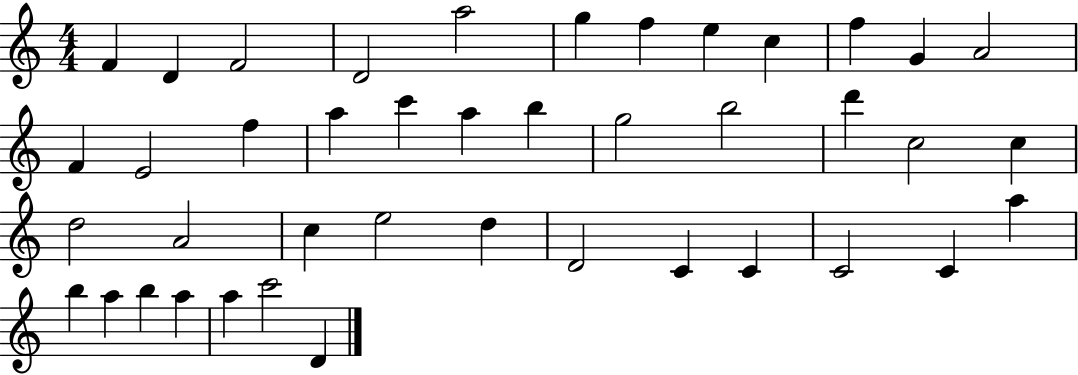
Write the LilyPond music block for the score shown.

{
  \clef treble
  \numericTimeSignature
  \time 4/4
  \key c \major
  f'4 d'4 f'2 | d'2 a''2 | g''4 f''4 e''4 c''4 | f''4 g'4 a'2 | \break f'4 e'2 f''4 | a''4 c'''4 a''4 b''4 | g''2 b''2 | d'''4 c''2 c''4 | \break d''2 a'2 | c''4 e''2 d''4 | d'2 c'4 c'4 | c'2 c'4 a''4 | \break b''4 a''4 b''4 a''4 | a''4 c'''2 d'4 | \bar "|."
}